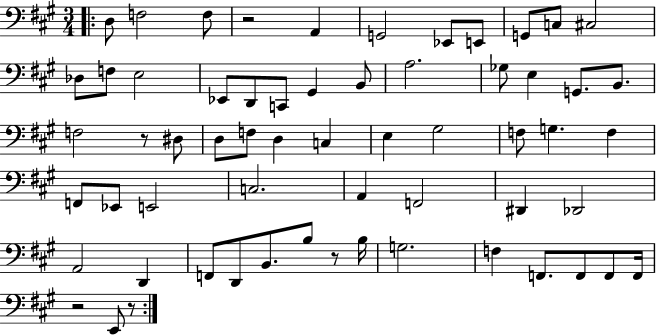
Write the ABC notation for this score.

X:1
T:
M:3/4
L:1/8
K:A clef=bass
|: D, =F,4 =F, | z4 A,,2 | =G,,4 _E,, =E,, | =G,, =C, ^C,4 |
_D, =F, E,4 | _E,, D,, =C,, G,,2 B,, | A,6 | _G, E,2 =G,,3/2 B,,3/2 |
=F,4 z ^D, | D, =F, D,2 =C,2 | E,2 G,4 | =F, =G,3 =F,2 |
=F,, _E,, =E,,4 | =C,6 | A,,2 =F,,4 | ^D,,2 _D,,4 |
A,,4 D,,2 | =F,, D,, B,,3/2 B, z B,/2 | =G,6 | =F,2 =F,,3/2 =F,, =F,, =F,,/2 |
z4 E,, z :|